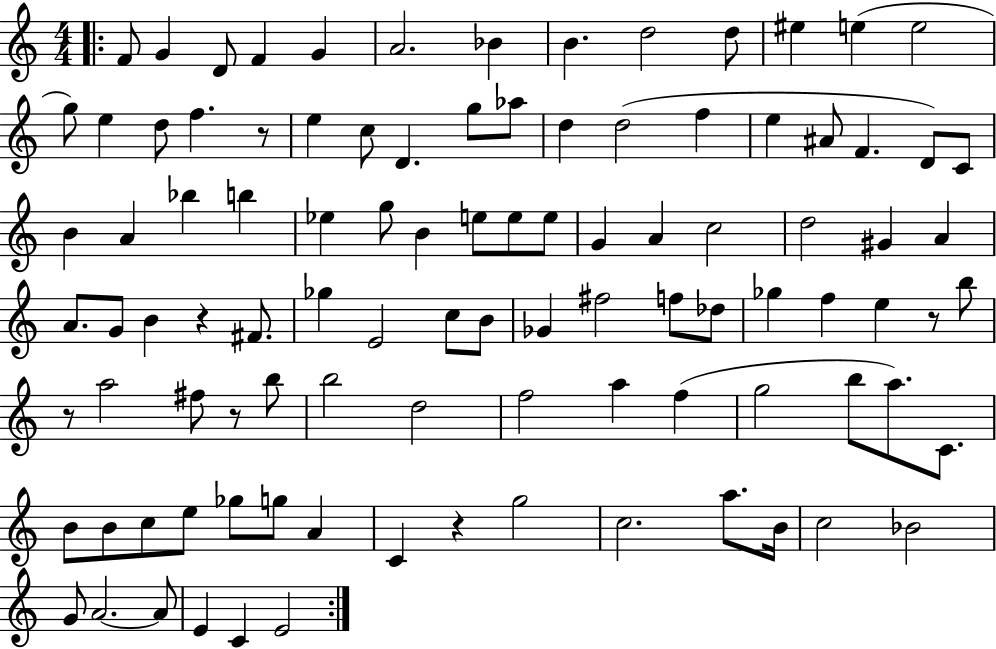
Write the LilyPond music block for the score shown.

{
  \clef treble
  \numericTimeSignature
  \time 4/4
  \key c \major
  \repeat volta 2 { \bar ".|:" f'8 g'4 d'8 f'4 g'4 | a'2. bes'4 | b'4. d''2 d''8 | eis''4 e''4( e''2 | \break g''8) e''4 d''8 f''4. r8 | e''4 c''8 d'4. g''8 aes''8 | d''4 d''2( f''4 | e''4 ais'8 f'4. d'8) c'8 | \break b'4 a'4 bes''4 b''4 | ees''4 g''8 b'4 e''8 e''8 e''8 | g'4 a'4 c''2 | d''2 gis'4 a'4 | \break a'8. g'8 b'4 r4 fis'8. | ges''4 e'2 c''8 b'8 | ges'4 fis''2 f''8 des''8 | ges''4 f''4 e''4 r8 b''8 | \break r8 a''2 fis''8 r8 b''8 | b''2 d''2 | f''2 a''4 f''4( | g''2 b''8 a''8.) c'8. | \break b'8 b'8 c''8 e''8 ges''8 g''8 a'4 | c'4 r4 g''2 | c''2. a''8. b'16 | c''2 bes'2 | \break g'8 a'2.~ a'8 | e'4 c'4 e'2 | }
}